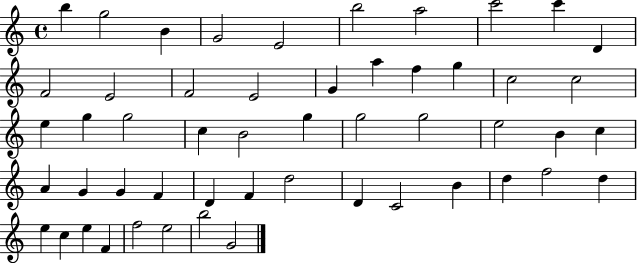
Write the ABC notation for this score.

X:1
T:
M:C
L:1/8
K:C
b2 g4 B2 | G4 E4 | b4 a4 | c'4 c'2 D2 |
F4 E4 | F4 E4 | G2 a2 f2 g2 | c4 c4 |
e2 g2 g4 | c2 B4 g2 | g4 g4 | e4 B2 c2 |
A2 G2 G2 F2 | D2 F2 d4 | D2 C4 B2 | d2 f4 d2 |
e2 c2 e2 F2 | f4 e4 | b4 G4 |]